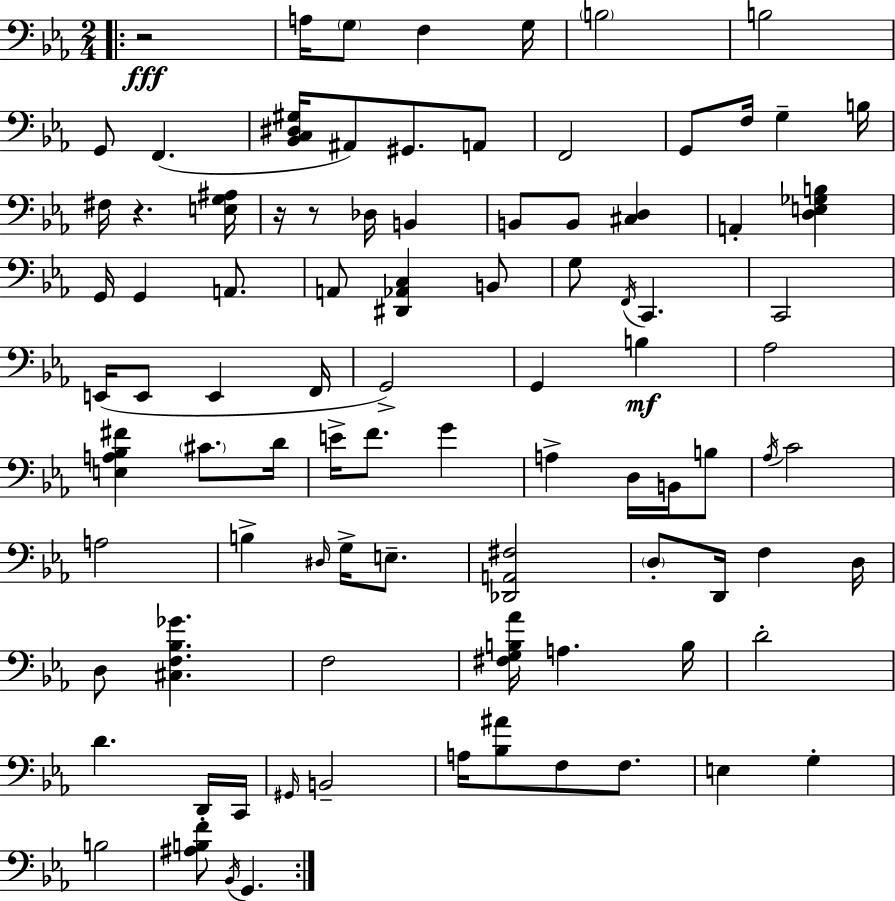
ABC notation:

X:1
T:
M:2/4
L:1/8
K:Eb clef=bass
|: !fff!z4 | =A,/2 G, F,2 G,/2 | =B,4 | =B,4 |
G,, (F,,3 | [B,,C,^D,^G,]/2 ^A,,) ^G,,3/2 =A,, | F,,4 | G,, F,/2 !tenuto!G,2 =B,/2 |
^F,/2 z3 [=E,G,^A,]/2 | z/2 z _D,/2 =B,,2 | =B,, =B,, [^C,D,]2 | .=A,,2 [D,=E,_G,=B,]2 |
G,,/2 G,,2 =A,,3/2 | =A,, [^D,,_A,,C,]2 =B,, | G, {/F,,/2} C,,3 | C,,4 |
(=E,,/2 =E,, =E,,2 F,,/2 | !accent!G,,4) | G,,2 !mf!=B,2 | A,4 |
[=E,=A,B,^F]2 ^C3/2 D/2 | !accent!=E/2 F3/2 G2 | !accent!=A,2 D,/2 =B,,/2 =B, | {/A,/2} C4 |
=A,4 | !accent!=B,2 {^D,/2} !accent!G,/2 !tenuto!=E,3/2 | [_D,,=A,,^F,]4 | .D, D,,/2 F,2 D,/2 |
D, [^C,F,B,_G]3 | F,4 | [^F,G,=B,A]/2 =A,3 =B,/2 | .D4 |
D3 .D,,/2 C,,/2 | {^G,,/2} !tenuto!=B,,4 | =A,/2 [B,^A] F, F,3/2 | =E,2 .G,2 |
=B,4 | [^A,=B,F] {/_B,,/2} G,,3 :|